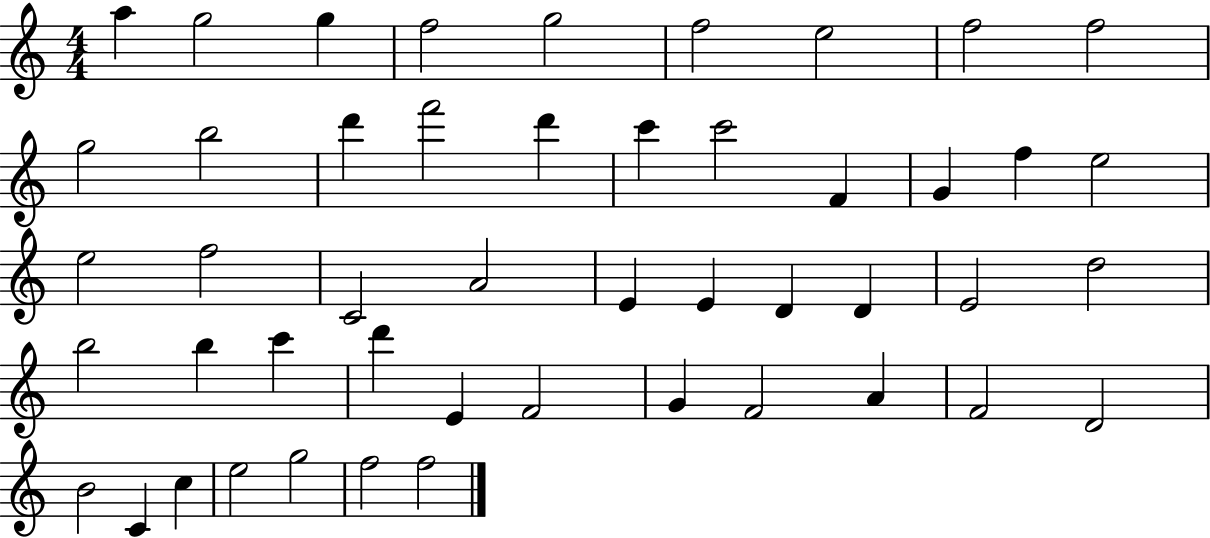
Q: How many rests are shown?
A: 0